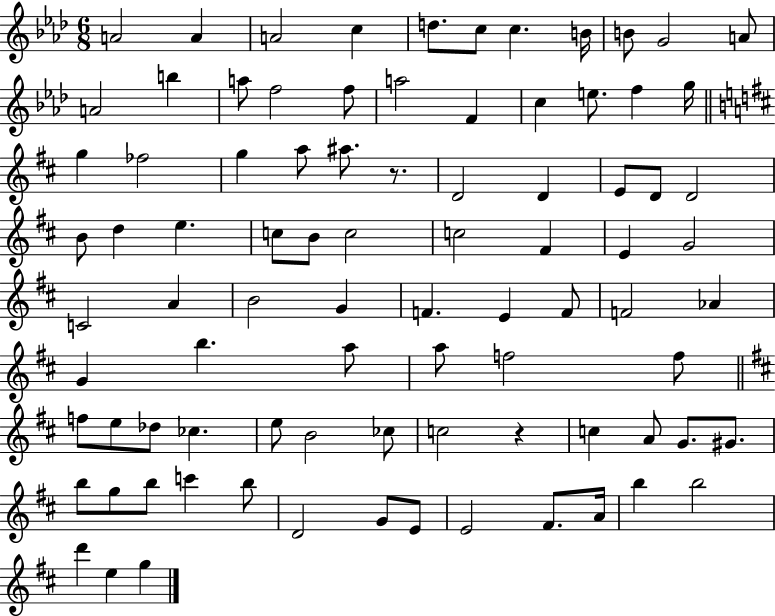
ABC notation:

X:1
T:
M:6/8
L:1/8
K:Ab
=A4 =A2 | =A4 c2 | =d3/2 c c3 =B/2 | =B G4 =A |
=A4 =b2 | =a f4 f | =a4 F2 | c2 =e3/2 f2 g/2 ||
K:Bm
g2 _f4 | g2 a ^a3/2 z3/2 | D4 D2 | E D D4 |
B d2 e3 | =c B =c4 | =c4 F2 | E2 G4 |
=C4 A2 | B4 G2 | =F3 E2 =F | =F4 _A2 |
G2 b3 a | a =f4 =f ||
K:Bm
=f e _d _c3 | e B4 _c | =c4 z2 | =c2 A G3/2 ^G3/2 |
b g b =c'2 b | D4 G E | E4 F3/2 A/2 | b2 b4 |
d'2 e2 g2 |]